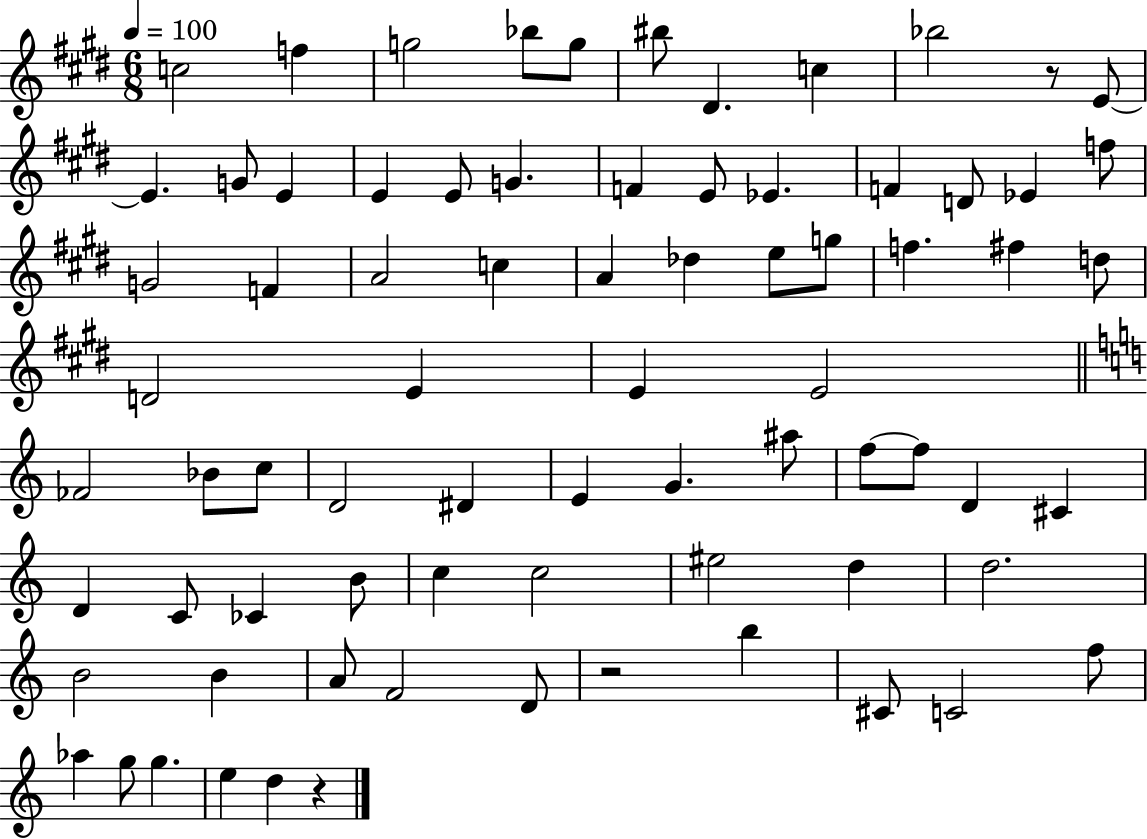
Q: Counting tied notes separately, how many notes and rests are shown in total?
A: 76